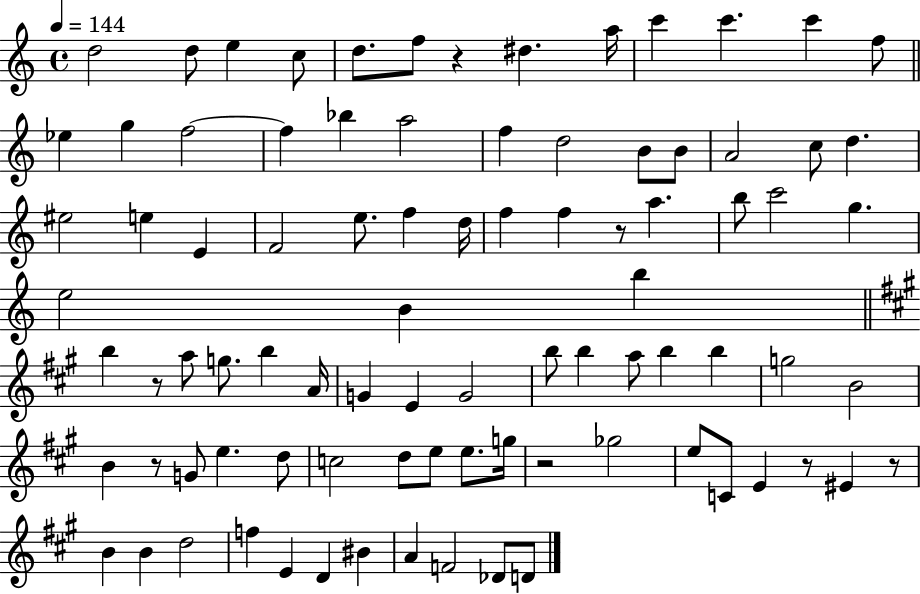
X:1
T:
M:C
L:1/8
Q:1/4=144
K:C
d4 d e2 c | d3/2 f z2 ^d3 a/2 | c'2 c'3 c'2 f ||
K:Am
_e2 g2 f4- | f2 _b2 a4 | f2 d4 B B | A4 c d3 |
^e4 =e2 =E2 | F4 e3/2 f2 d/2 | f2 f2 z a3 | b c'4 g3 |
e4 B2 b2 ||
K:A
b2 z a =g3/2 b2 A/2 | =G2 E2 =G4 | b b2 a b2 b2 | =g4 B4 |
B2 z =G e3 d | =c4 d e e3/2 =g/2 | z4 _g4 | e =C E2 z ^E2 z |
B2 B2 d4 | =f2 E2 D2 ^B2 | A2 =F4 _D =D |]